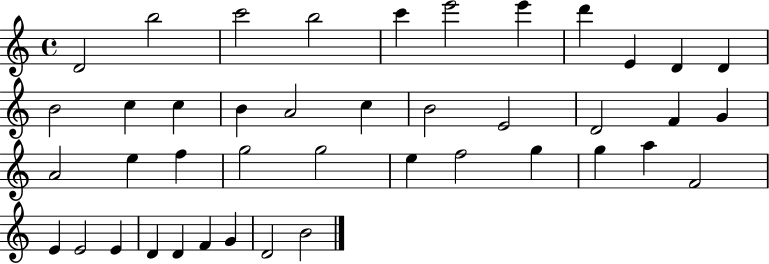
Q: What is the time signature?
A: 4/4